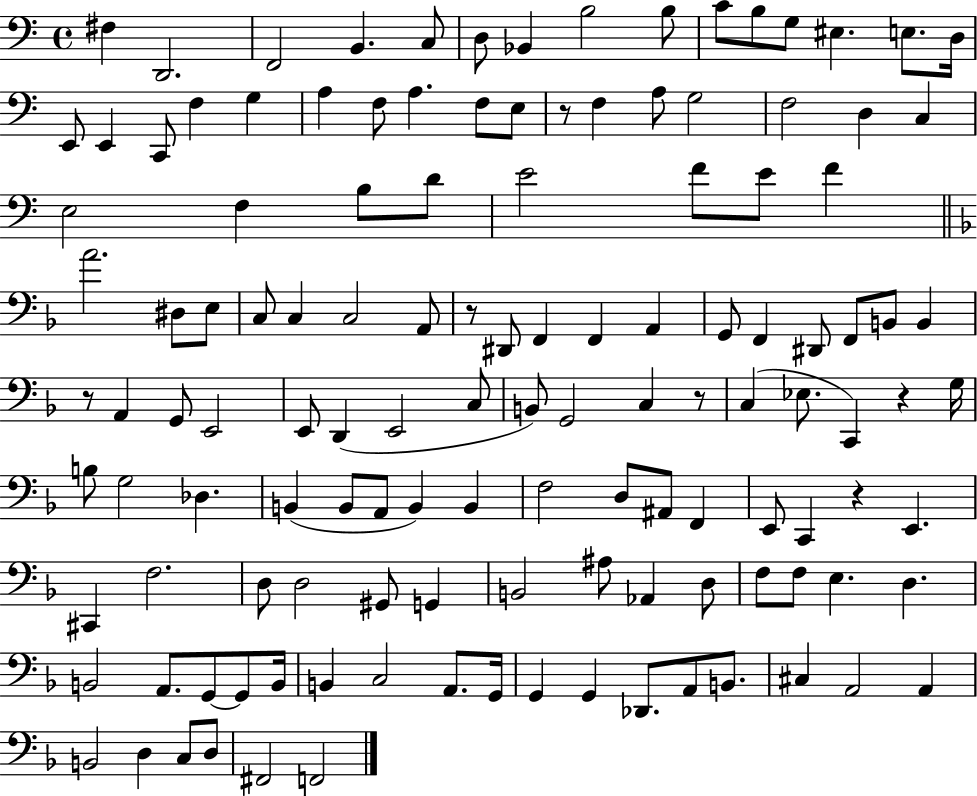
F#3/q D2/h. F2/h B2/q. C3/e D3/e Bb2/q B3/h B3/e C4/e B3/e G3/e E#3/q. E3/e. D3/s E2/e E2/q C2/e F3/q G3/q A3/q F3/e A3/q. F3/e E3/e R/e F3/q A3/e G3/h F3/h D3/q C3/q E3/h F3/q B3/e D4/e E4/h F4/e E4/e F4/q A4/h. D#3/e E3/e C3/e C3/q C3/h A2/e R/e D#2/e F2/q F2/q A2/q G2/e F2/q D#2/e F2/e B2/e B2/q R/e A2/q G2/e E2/h E2/e D2/q E2/h C3/e B2/e G2/h C3/q R/e C3/q Eb3/e. C2/q R/q G3/s B3/e G3/h Db3/q. B2/q B2/e A2/e B2/q B2/q F3/h D3/e A#2/e F2/q E2/e C2/q R/q E2/q. C#2/q F3/h. D3/e D3/h G#2/e G2/q B2/h A#3/e Ab2/q D3/e F3/e F3/e E3/q. D3/q. B2/h A2/e. G2/e G2/e B2/s B2/q C3/h A2/e. G2/s G2/q G2/q Db2/e. A2/e B2/e. C#3/q A2/h A2/q B2/h D3/q C3/e D3/e F#2/h F2/h